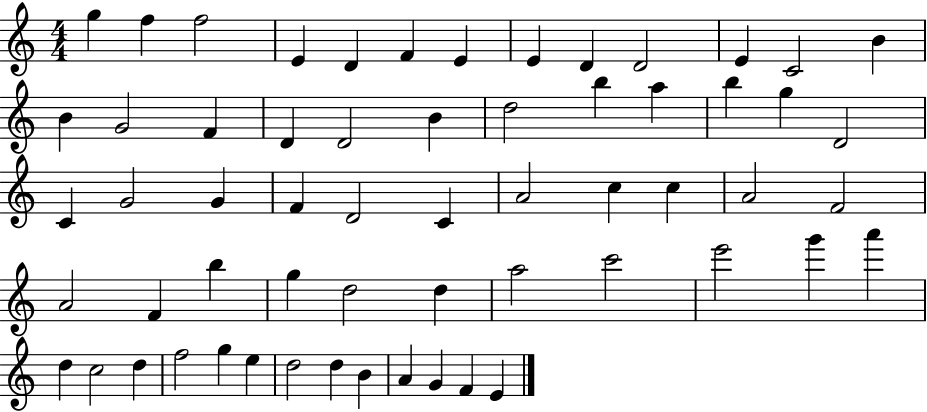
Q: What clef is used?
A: treble